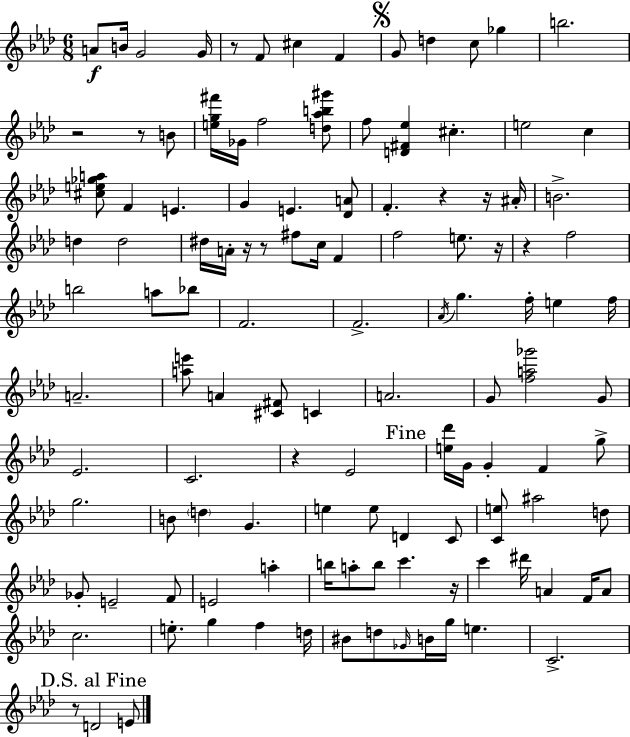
X:1
T:
M:6/8
L:1/8
K:Fm
!f!=A =B/2 G4 G/2 | z F ^c2 F2 !segno!| G =d2 c _g2 | =b6 |
z4 z =B | [=eg^f']/2 _G/2 =f4 [=da=b^g'] | f [=D^Fe]2 .^c3 | =e4 c2 |
[^c=e_g=a] F2 =E3 | G2 =E3 [D=A] | .F3 z2 z/2 .^A/2 | !accent!=B6 |
=d2 =d4 | ^d/2 .=A/2 z/2 z ^f c/2 =F2 | f4 =e3/2 z/2 | z2 f4 |
=b4 =a _b | F6 | !accent!F6 | {/A/2} g3 .f/2 =e2 f/2 |
!tenuto!=A6 | [=a=e'] =A2 [^C^F] =C2 | =A6 | G [f=a_g']4 =G |
E6 | C6 | z2 E4 "^Fine"| [=ed']/2 G/2 .G2 F2 !accent!g |
g6 | =B =d2 G3 | =e2 =e =D2 C | [C=e] ^a4 =d |
._G !tenuto!=E4 F | =E4 .=a2 | =b/2 .=a =b c'3 z/2 | c'2 ^d'/2 =A2 F/2 =A |
c6 | .=e3/2 g2 f2 =d/2 | ^B =d {_G/2} =B/2 =g/2 =e3 | !accent!C6 |
z =D4 =E "^D.S. al Fine"|]